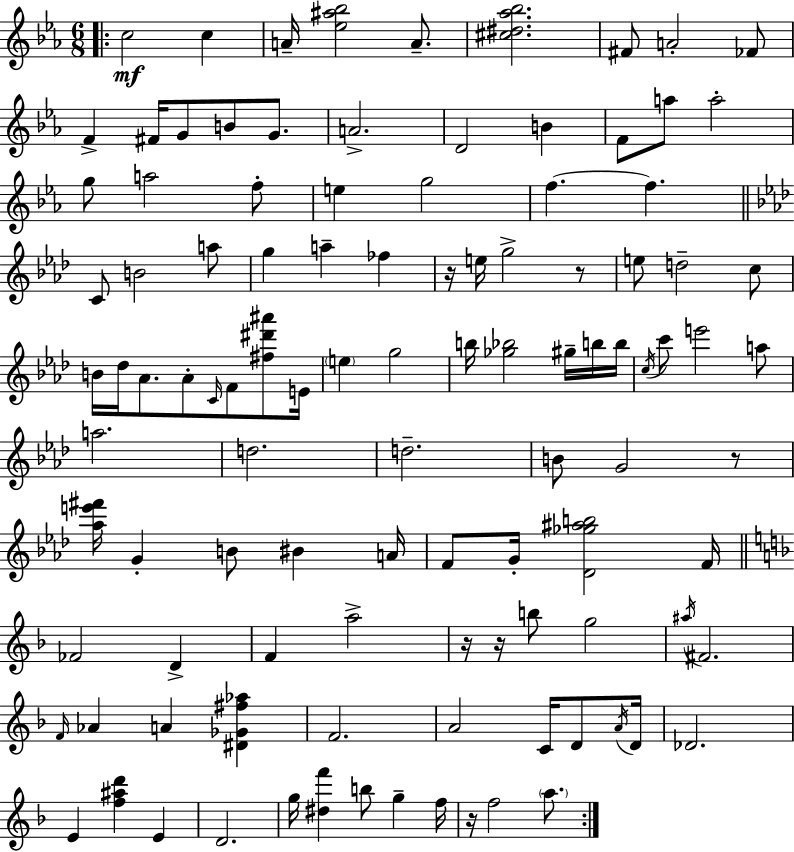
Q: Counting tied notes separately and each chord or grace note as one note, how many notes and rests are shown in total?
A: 107